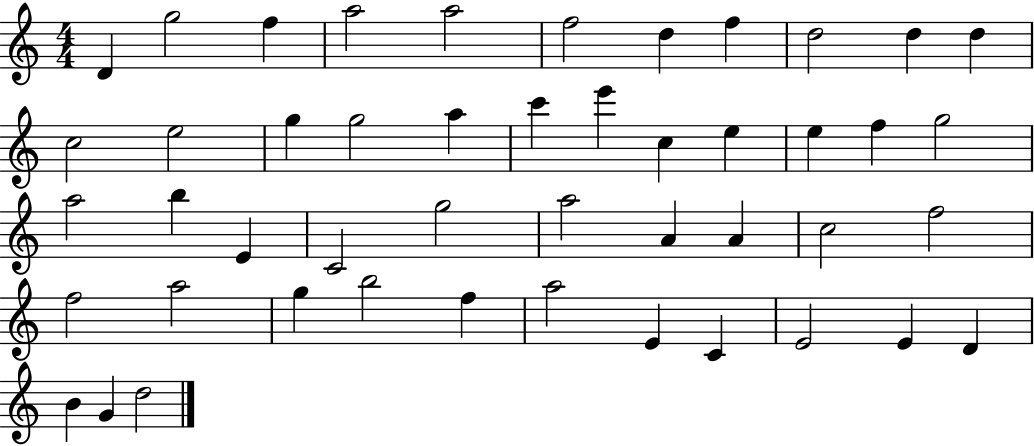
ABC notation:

X:1
T:
M:4/4
L:1/8
K:C
D2 g4 f2 | a4 a4 | f4 d2 f2 | d4 d2 d2 |
c4 e4 | g2 g4 a2 | c'2 e'2 c2 e2 | e2 f2 g4 |
a4 b2 E2 | C4 g4 | a4 A2 A2 | c4 f4 |
f4 a4 | g2 b4 f2 | a4 E2 C2 | E4 E2 D2 |
B2 G2 d4 |]